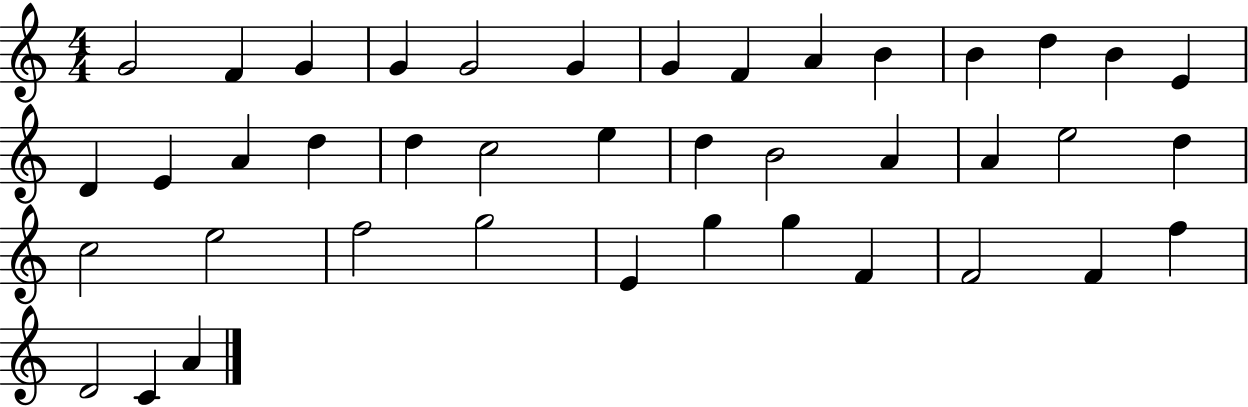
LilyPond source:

{
  \clef treble
  \numericTimeSignature
  \time 4/4
  \key c \major
  g'2 f'4 g'4 | g'4 g'2 g'4 | g'4 f'4 a'4 b'4 | b'4 d''4 b'4 e'4 | \break d'4 e'4 a'4 d''4 | d''4 c''2 e''4 | d''4 b'2 a'4 | a'4 e''2 d''4 | \break c''2 e''2 | f''2 g''2 | e'4 g''4 g''4 f'4 | f'2 f'4 f''4 | \break d'2 c'4 a'4 | \bar "|."
}